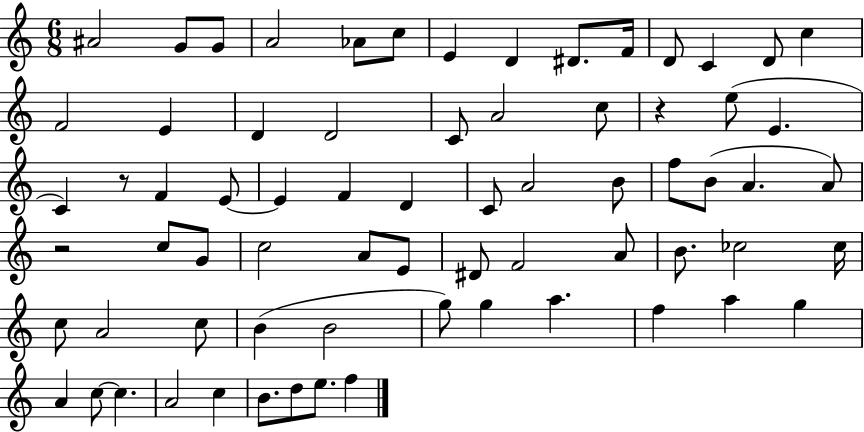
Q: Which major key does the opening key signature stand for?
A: C major